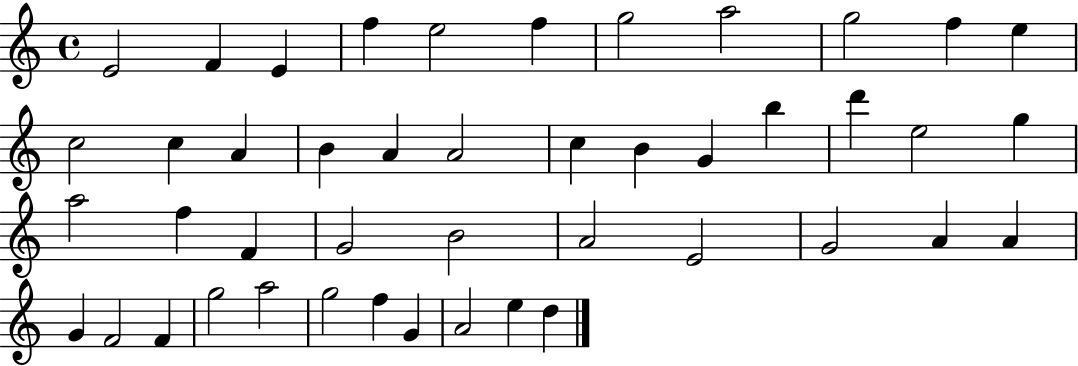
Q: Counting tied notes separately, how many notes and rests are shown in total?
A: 45